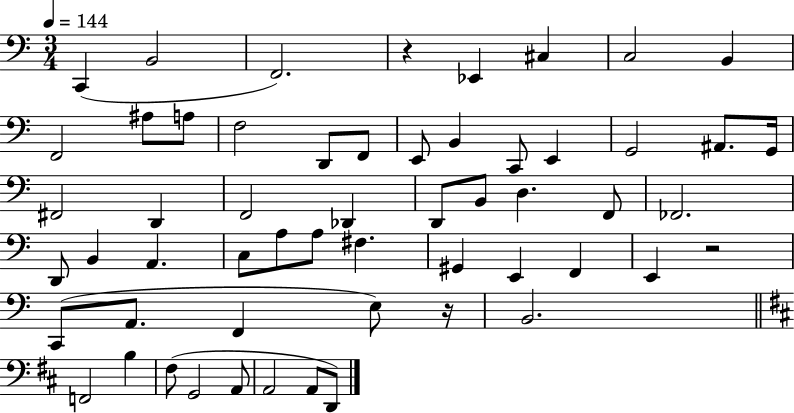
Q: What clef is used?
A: bass